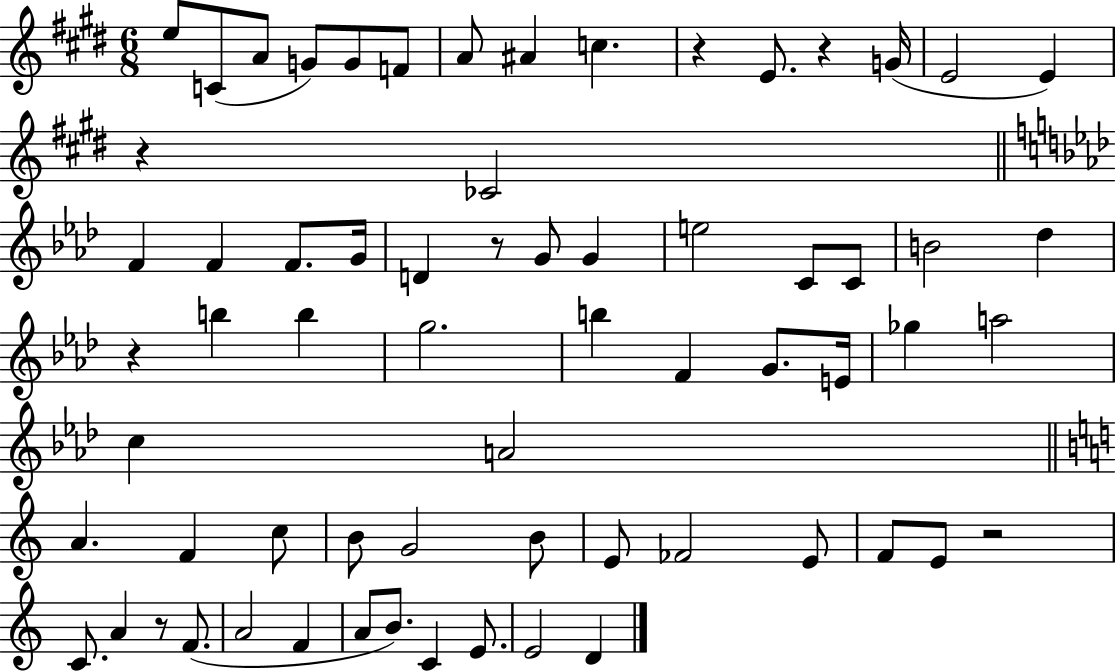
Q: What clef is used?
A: treble